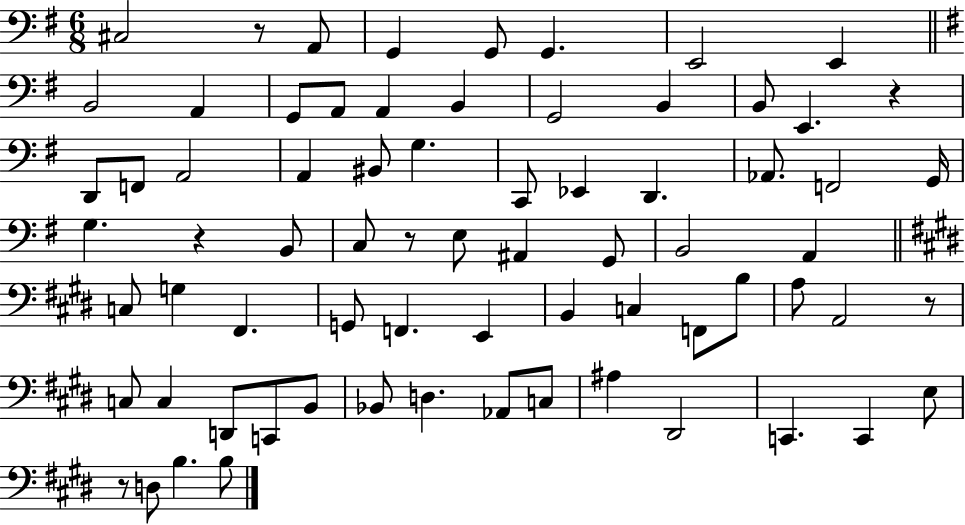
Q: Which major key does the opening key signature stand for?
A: G major